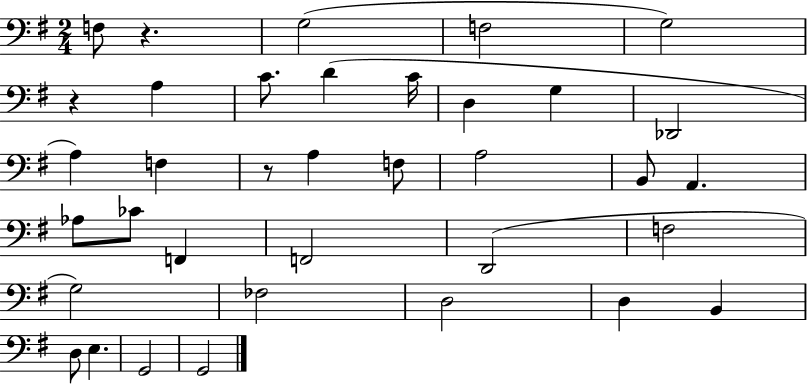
F3/e R/q. G3/h F3/h G3/h R/q A3/q C4/e. D4/q C4/s D3/q G3/q Db2/h A3/q F3/q R/e A3/q F3/e A3/h B2/e A2/q. Ab3/e Cb4/e F2/q F2/h D2/h F3/h G3/h Fb3/h D3/h D3/q B2/q D3/e E3/q. G2/h G2/h